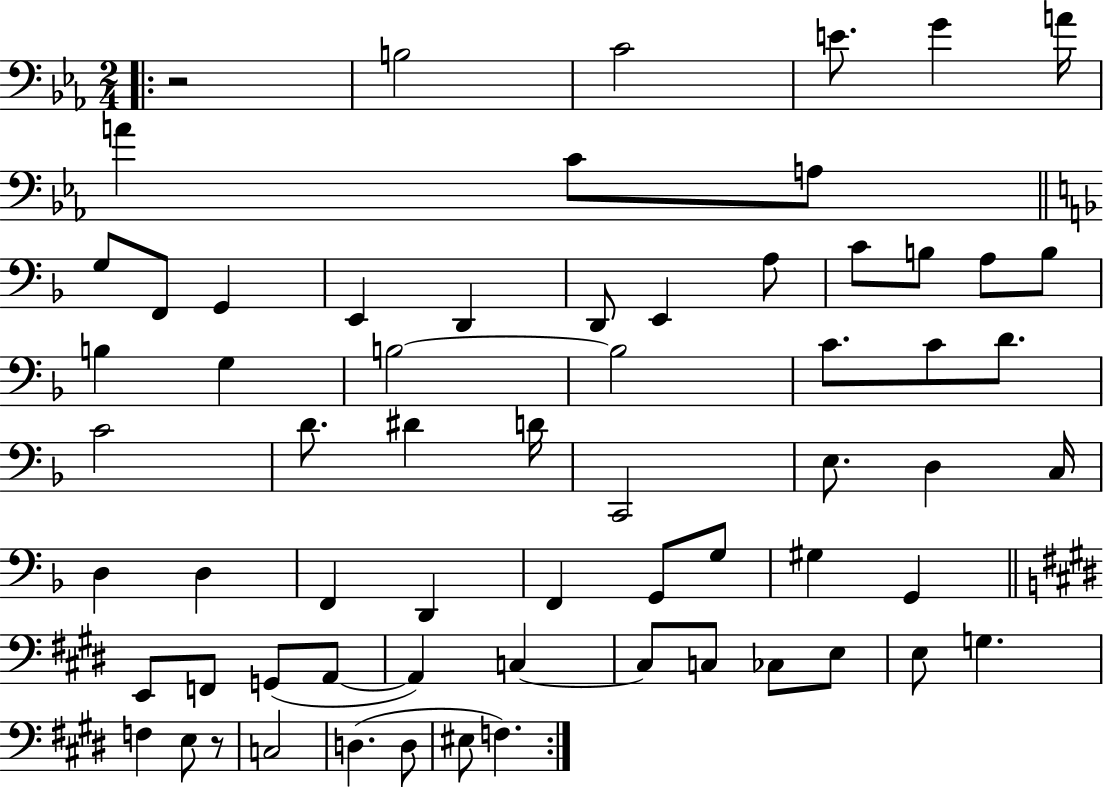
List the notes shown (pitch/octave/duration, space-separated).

R/h B3/h C4/h E4/e. G4/q A4/s A4/q C4/e A3/e G3/e F2/e G2/q E2/q D2/q D2/e E2/q A3/e C4/e B3/e A3/e B3/e B3/q G3/q B3/h B3/h C4/e. C4/e D4/e. C4/h D4/e. D#4/q D4/s C2/h E3/e. D3/q C3/s D3/q D3/q F2/q D2/q F2/q G2/e G3/e G#3/q G2/q E2/e F2/e G2/e A2/e A2/q C3/q C3/e C3/e Cb3/e E3/e E3/e G3/q. F3/q E3/e R/e C3/h D3/q. D3/e E#3/e F3/q.